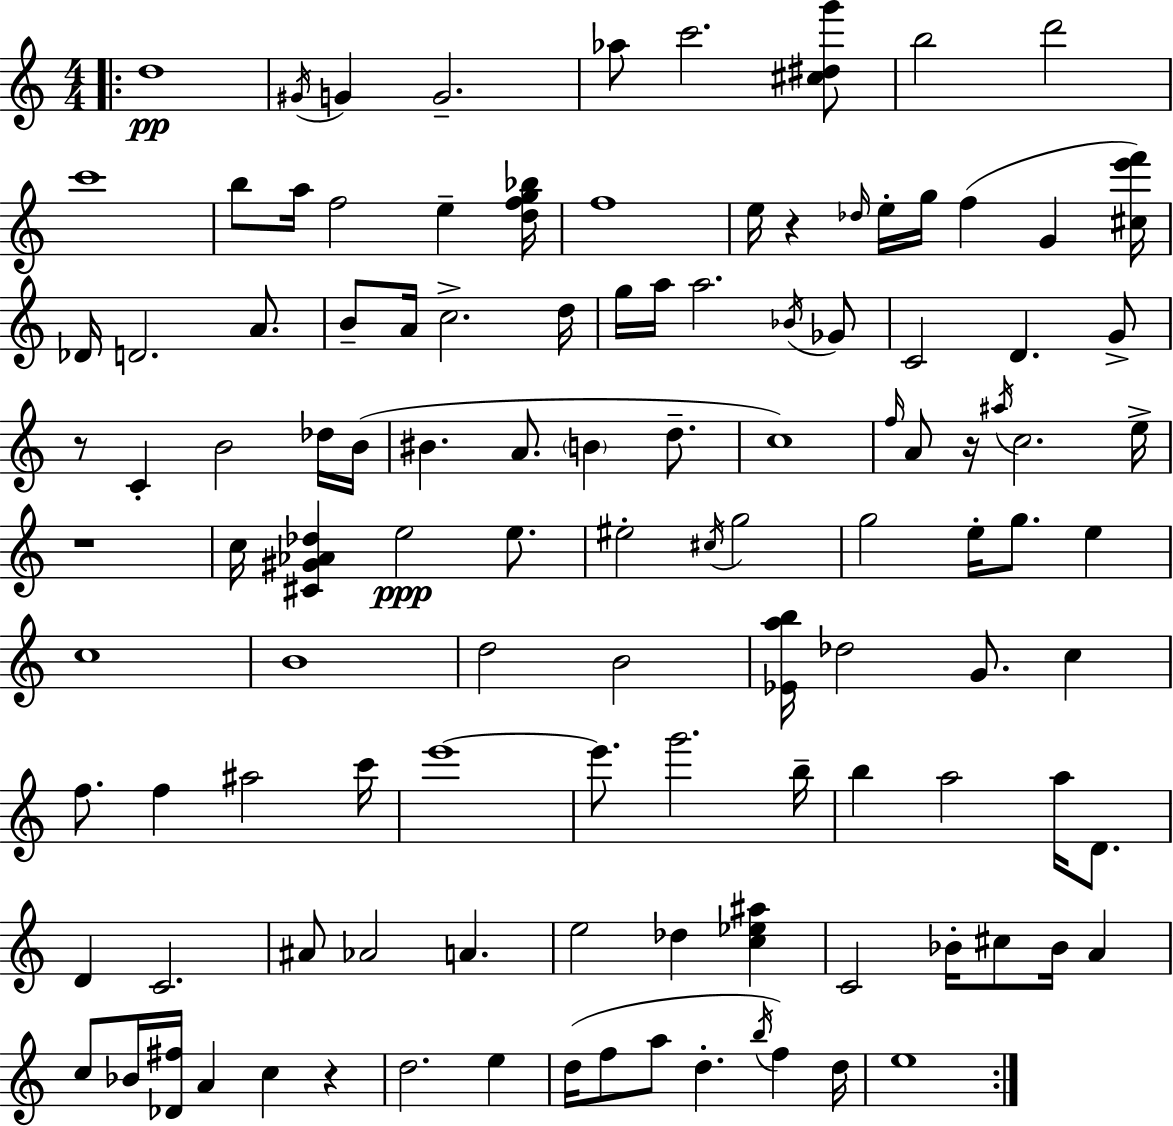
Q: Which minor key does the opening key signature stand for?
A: A minor